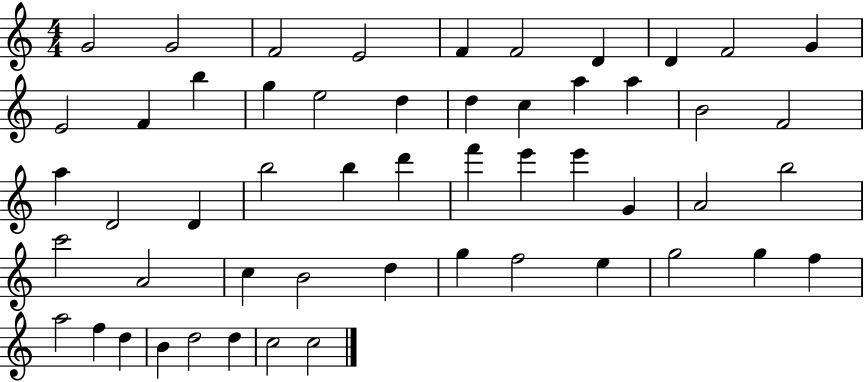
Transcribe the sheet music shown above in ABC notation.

X:1
T:
M:4/4
L:1/8
K:C
G4 G4 | F4 E4 | F2 F4 D2 | D2 F4 G2 |
E4 F2 b2 | g2 e4 d2 | d2 c2 a2 a2 | B4 F4 |
a2 D4 D2 | b4 b2 d'2 | f'2 e'2 e'2 G2 | A4 b4 |
c'4 A4 | c2 B4 d2 | g2 f4 e2 | g4 g2 f2 |
a4 f2 d2 | B2 d4 d2 | c4 c4 |]